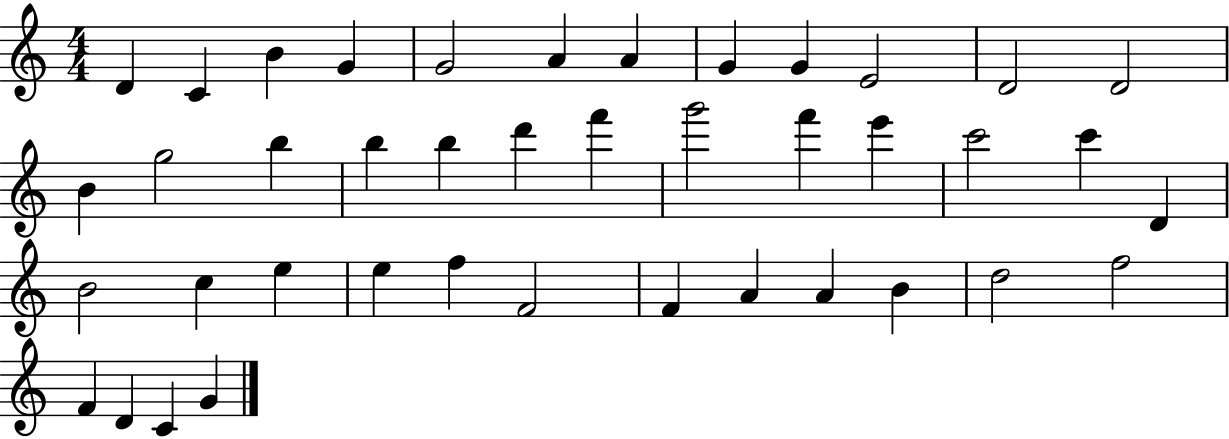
{
  \clef treble
  \numericTimeSignature
  \time 4/4
  \key c \major
  d'4 c'4 b'4 g'4 | g'2 a'4 a'4 | g'4 g'4 e'2 | d'2 d'2 | \break b'4 g''2 b''4 | b''4 b''4 d'''4 f'''4 | g'''2 f'''4 e'''4 | c'''2 c'''4 d'4 | \break b'2 c''4 e''4 | e''4 f''4 f'2 | f'4 a'4 a'4 b'4 | d''2 f''2 | \break f'4 d'4 c'4 g'4 | \bar "|."
}